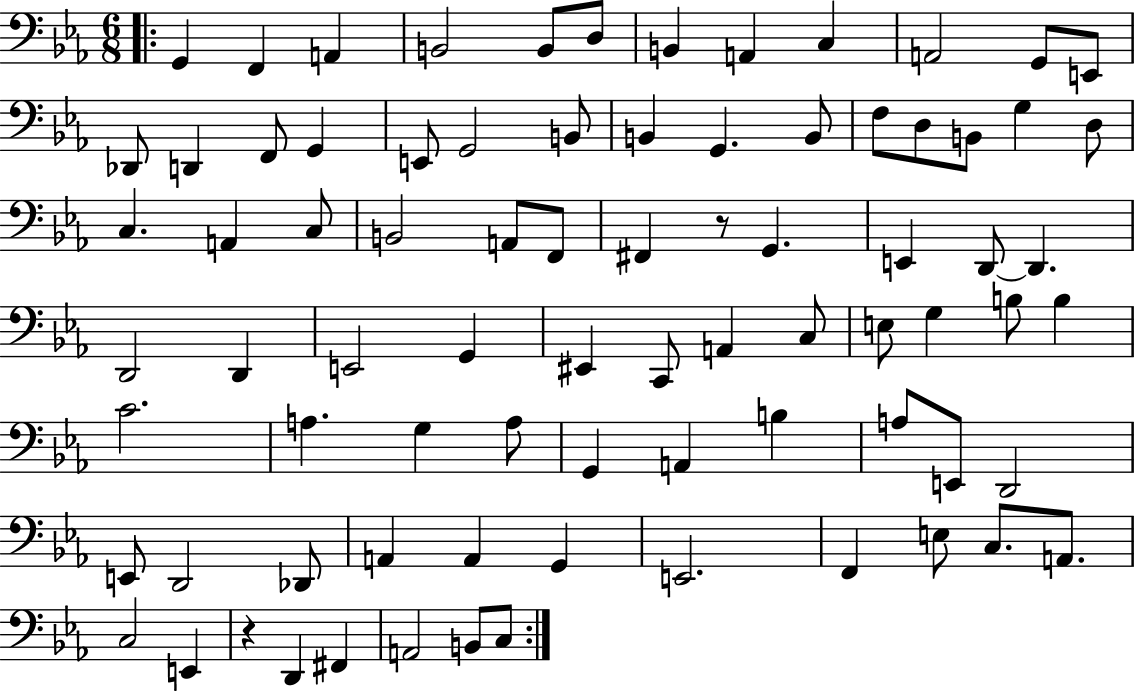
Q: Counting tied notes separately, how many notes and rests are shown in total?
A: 80